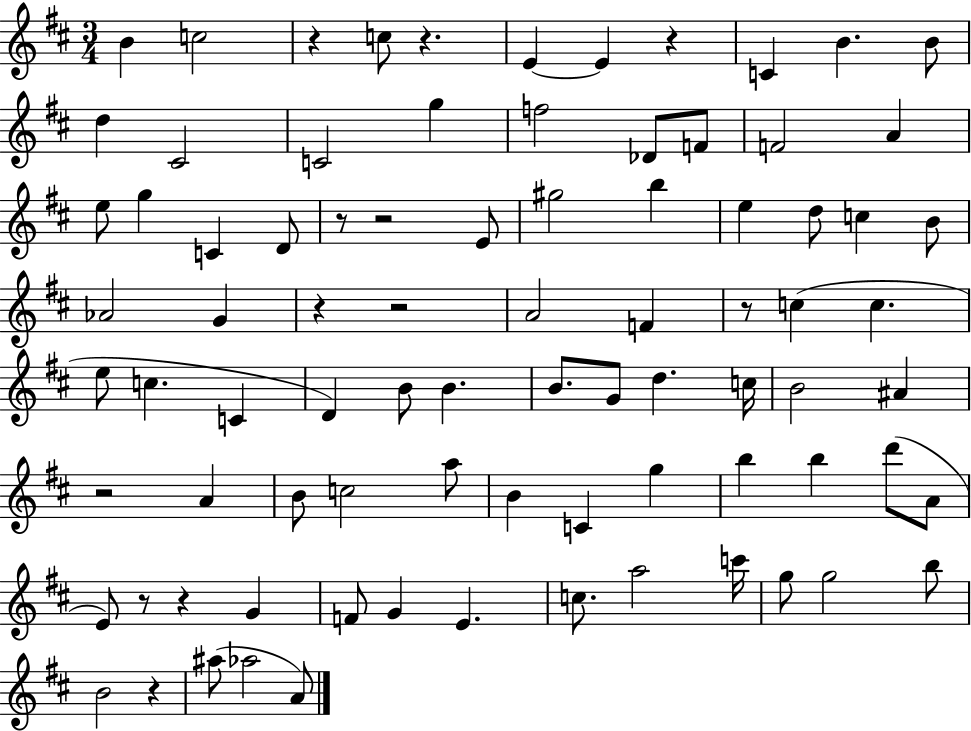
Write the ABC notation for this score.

X:1
T:
M:3/4
L:1/8
K:D
B2 =c4 | z2 =c z3 | E2- E2 z2 | =C2 B3 B |
d2 C4 | =C4 g2 | =f4 _D =F | =F4 A2 |
e g2 =C2 D | z z4 E | ^g4 b2 | e2 d =c2 B |
_A4 G2 | z2 z4 | A4 =F2 | z (=c2 =c3 |
e =c3 =C2 | D2) B B3 | B3/2 G d3 =c/2 | B4 ^A2 |
z4 A2 | B =c4 a | B2 =C2 g2 | b2 b2 (d' A |
E) z z2 G2 | =F G2 E3 | =c3/2 a4 =c'/2 | g g4 b |
B4 z2 | (^a _a4 =A) |]